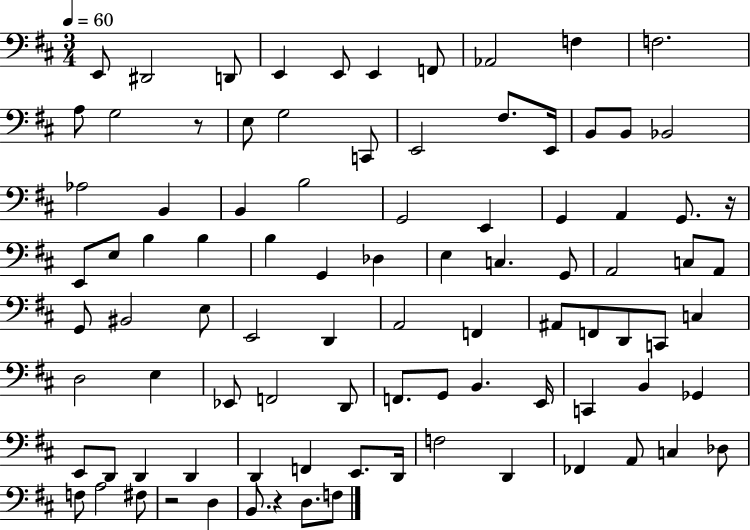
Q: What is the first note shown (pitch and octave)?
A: E2